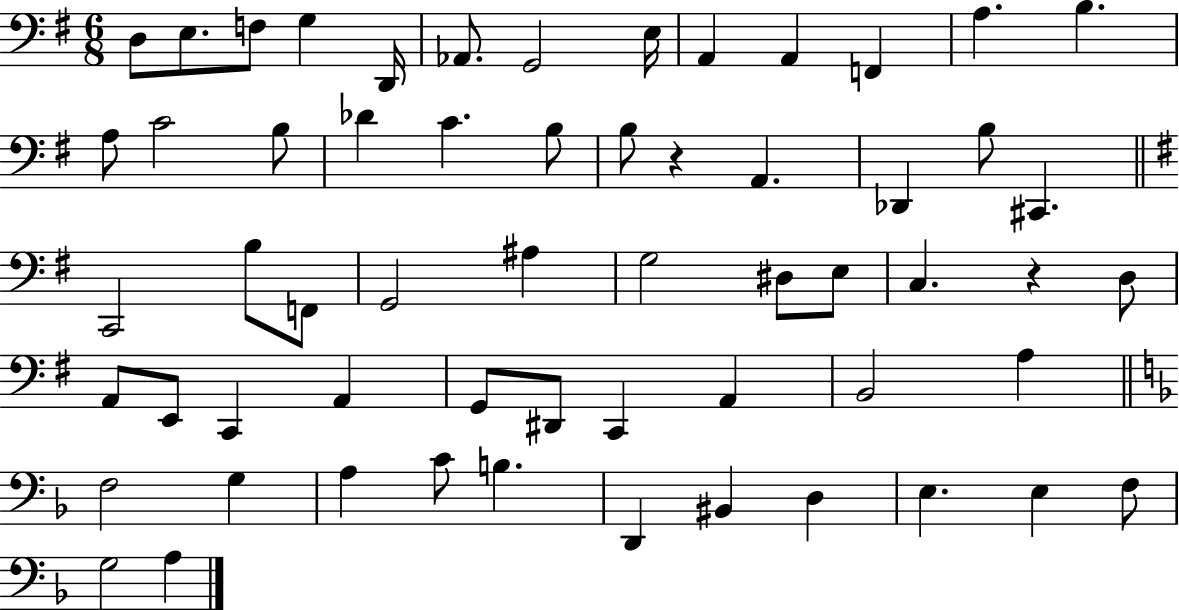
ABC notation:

X:1
T:
M:6/8
L:1/8
K:G clef=bass
D, E,3/2 =F, G,2 D,,/2 | _A,,3/2 G,,4 E,/2 | A,,2 A,,2 =F,,2 | A,3 B,3 |
A, C4 B, | _D2 C3 B, | B, z2 A,,3 | _D,,2 B, ^C,,3 ||
K:G clef=bass
C,,4 B, =F,, | G,,4 ^A,2 | G,4 ^D, E, | C,3 z2 D, |
A,, E,, C,,2 A,,2 | G,, ^D,, C,,2 A,,2 | B,,4 A,2 ||
K:F clef=bass
F,4 G,2 | A,2 C =B,3 | D,,2 ^B,,2 D,2 | E,3 E,2 F, |
G,4 A,2 |]